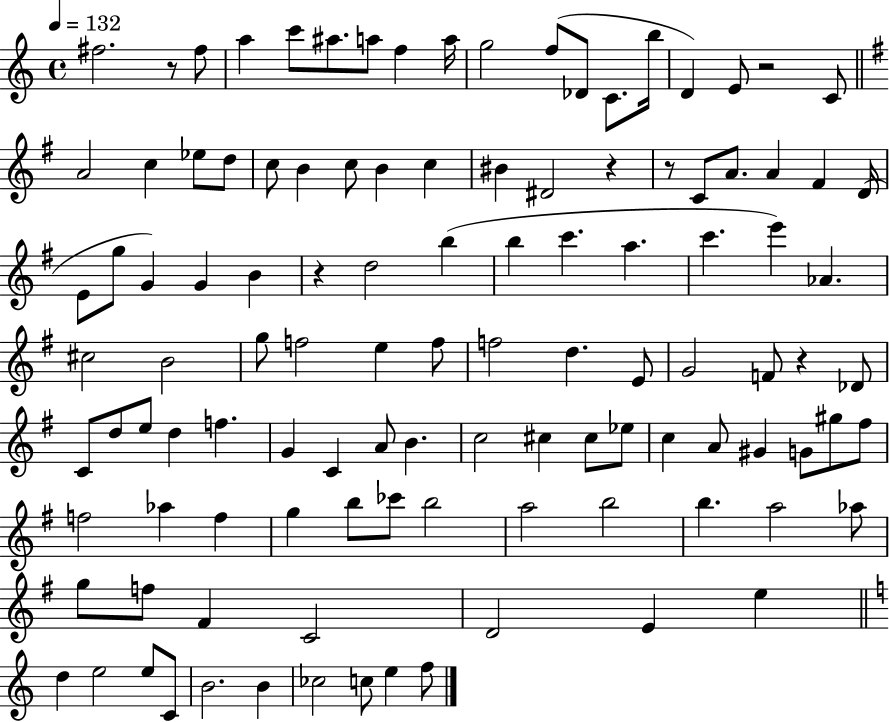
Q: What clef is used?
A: treble